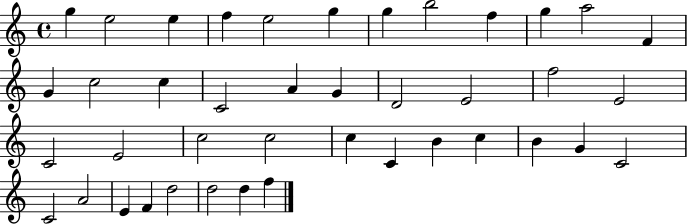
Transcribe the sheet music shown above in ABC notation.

X:1
T:
M:C
L:1/8
K:C
g2 e4 e2 | f2 e4 g2 | g2 b4 f2 | g2 a4 F2 |
G2 c4 c2 | C4 A2 G2 | D4 E4 | f4 E4 |
C4 E4 | c4 c4 | c2 C2 B2 c2 | B2 G2 C4 |
C4 A4 | E2 F2 d4 | d4 d2 f2 |]